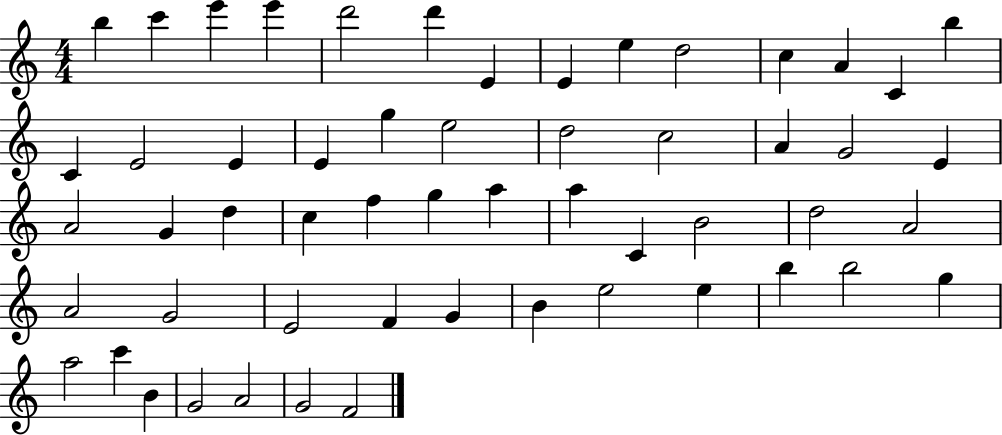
X:1
T:
M:4/4
L:1/8
K:C
b2 c'2 e'2 e'2 | d'4 d'2 E2 | E2 e2 d4 | c2 A2 C2 b2 |
C2 E4 E2 | E2 g2 e4 | d4 c4 | A2 G4 E2 |
A4 G2 d2 | c2 f2 g2 a2 | a2 C2 B4 | d4 A4 |
A4 G4 | E4 F2 G2 | B2 e4 e2 | b2 b4 g2 |
a4 c'2 B2 | G4 A4 | G4 F4 |]